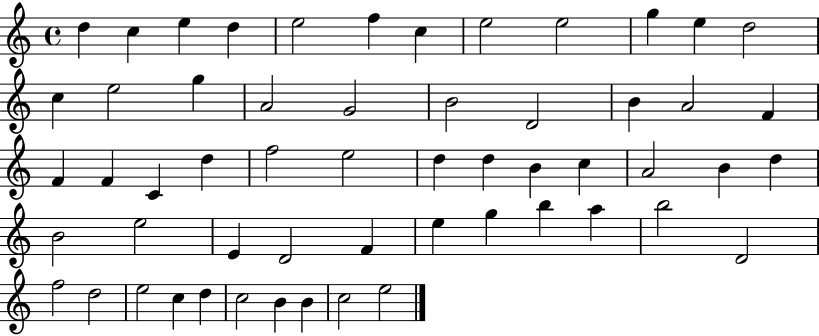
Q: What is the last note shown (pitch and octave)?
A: E5